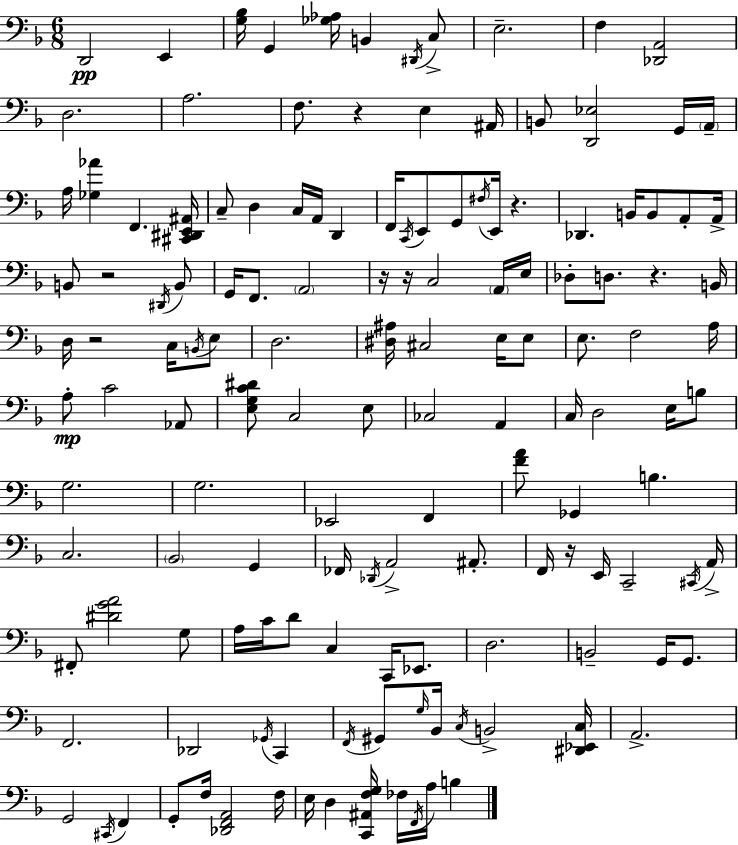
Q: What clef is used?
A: bass